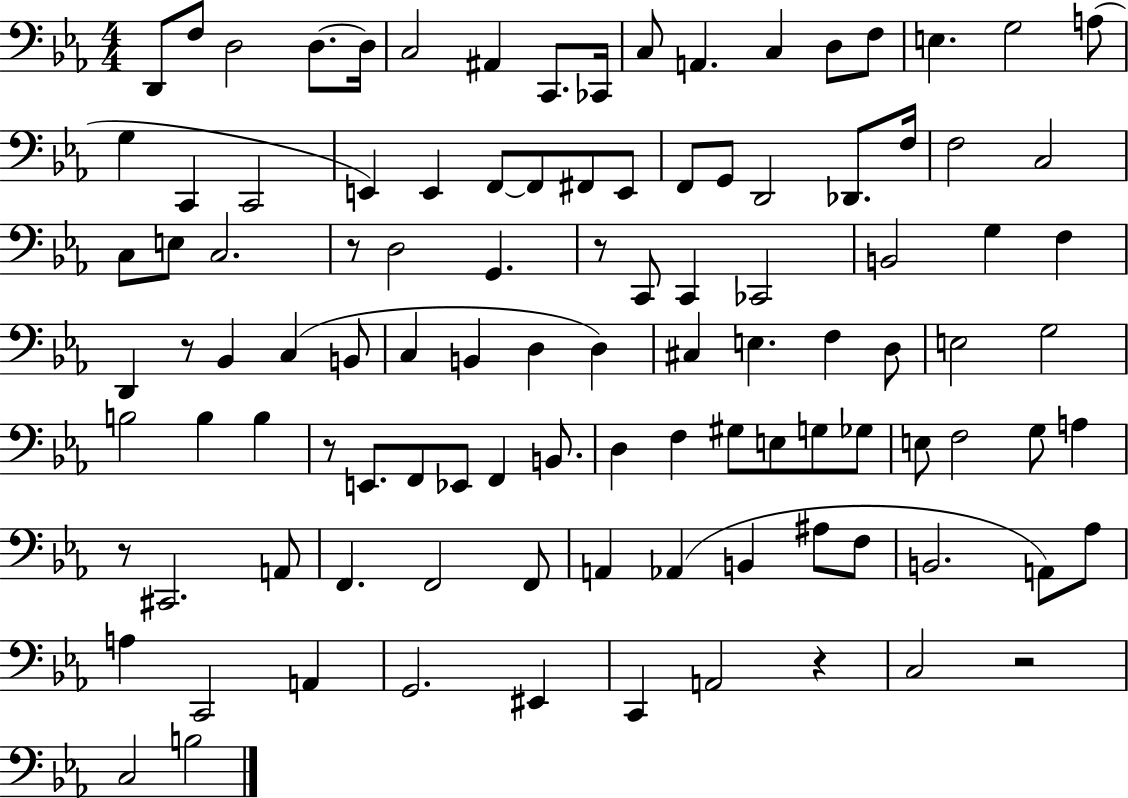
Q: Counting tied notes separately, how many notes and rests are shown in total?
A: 106